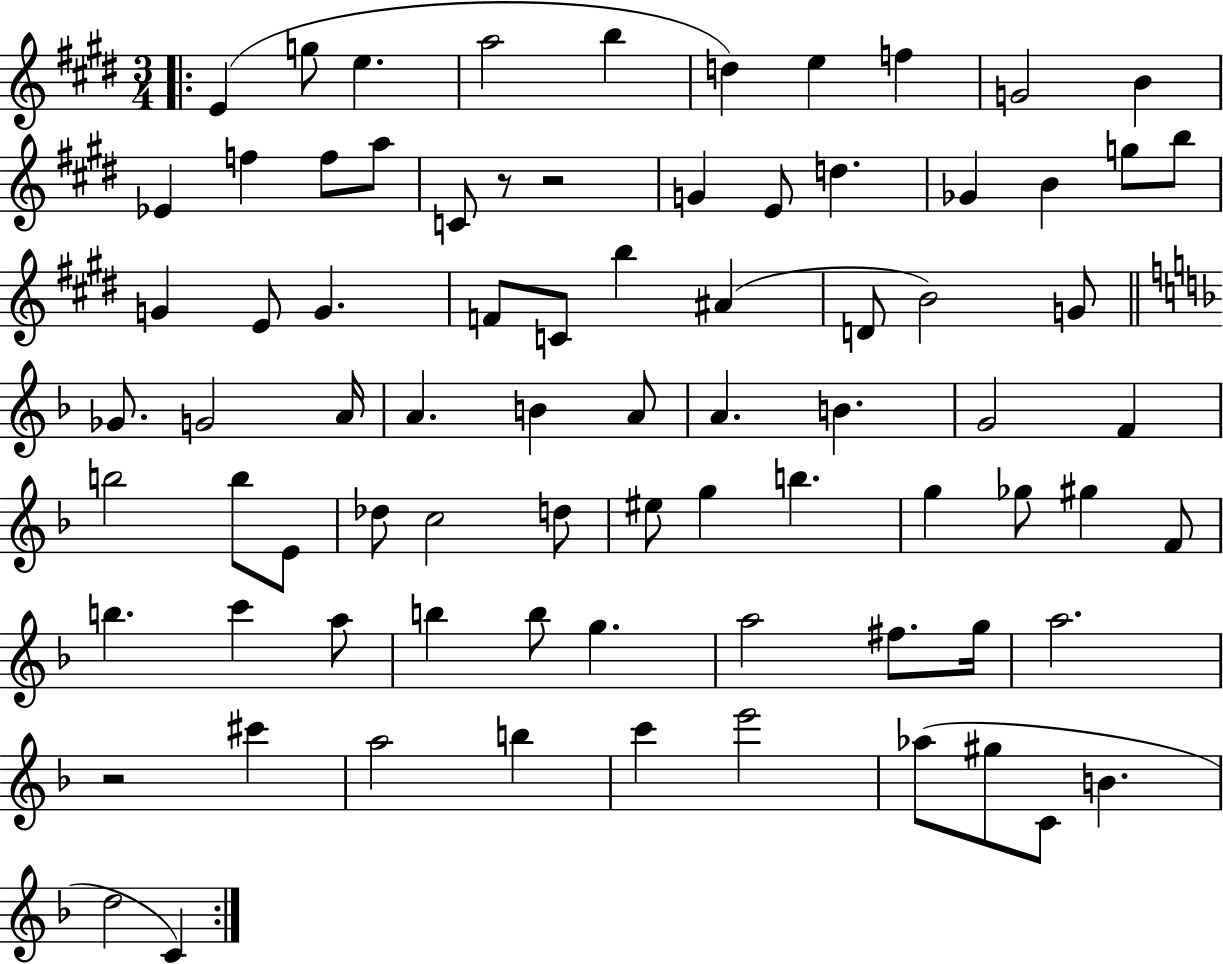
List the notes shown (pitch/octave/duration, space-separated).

E4/q G5/e E5/q. A5/h B5/q D5/q E5/q F5/q G4/h B4/q Eb4/q F5/q F5/e A5/e C4/e R/e R/h G4/q E4/e D5/q. Gb4/q B4/q G5/e B5/e G4/q E4/e G4/q. F4/e C4/e B5/q A#4/q D4/e B4/h G4/e Gb4/e. G4/h A4/s A4/q. B4/q A4/e A4/q. B4/q. G4/h F4/q B5/h B5/e E4/e Db5/e C5/h D5/e E#5/e G5/q B5/q. G5/q Gb5/e G#5/q F4/e B5/q. C6/q A5/e B5/q B5/e G5/q. A5/h F#5/e. G5/s A5/h. R/h C#6/q A5/h B5/q C6/q E6/h Ab5/e G#5/e C4/e B4/q. D5/h C4/q